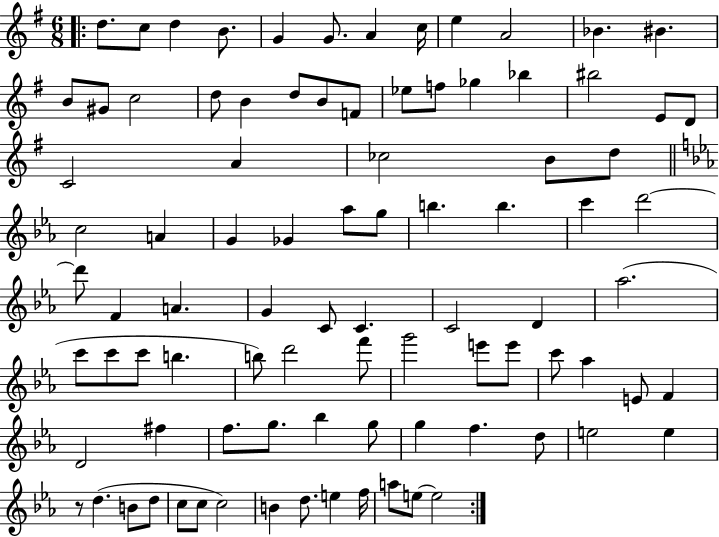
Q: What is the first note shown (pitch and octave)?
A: D5